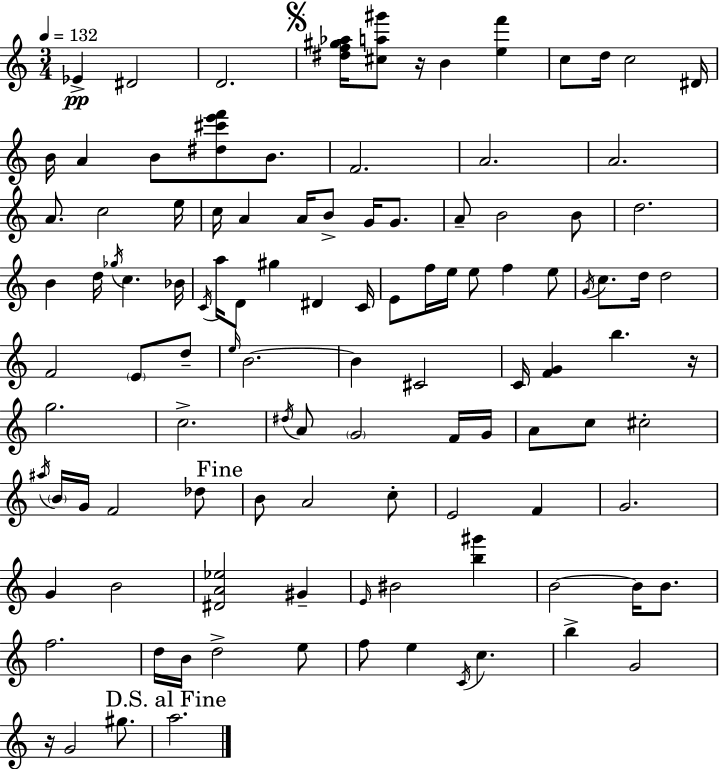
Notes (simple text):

Eb4/q D#4/h D4/h. [D#5,F5,G#5,Ab5]/s [C#5,A5,G#6]/e R/s B4/q [E5,F6]/q C5/e D5/s C5/h D#4/s B4/s A4/q B4/e [D#5,C#6,E6,F6]/e B4/e. F4/h. A4/h. A4/h. A4/e. C5/h E5/s C5/s A4/q A4/s B4/e G4/s G4/e. A4/e B4/h B4/e D5/h. B4/q D5/s {Gb5/s} C5/q. Bb4/s {C4/s} A5/s D4/e G#5/q D#4/q C4/s E4/e F5/s E5/s E5/e F5/q E5/e {G4/s} C5/e. D5/s D5/h F4/h E4/e D5/e {E5/s} B4/h. B4/q C#4/h C4/s [F4,G4]/q B5/q. R/s G5/h. C5/h. {D#5/s} A4/e G4/h F4/s G4/s A4/e C5/e C#5/h {A#5/s} B4/s G4/s F4/h Db5/e B4/e A4/h C5/e E4/h F4/q G4/h. G4/q B4/h [D#4,A4,Eb5]/h G#4/q {E4/s} B#4/h [B5,G#6]/q B4/h B4/s B4/e. F5/h. D5/s B4/s D5/h E5/e F5/e E5/q {C4/s} C5/q. B5/q G4/h R/s G4/h G#5/e. A5/h.